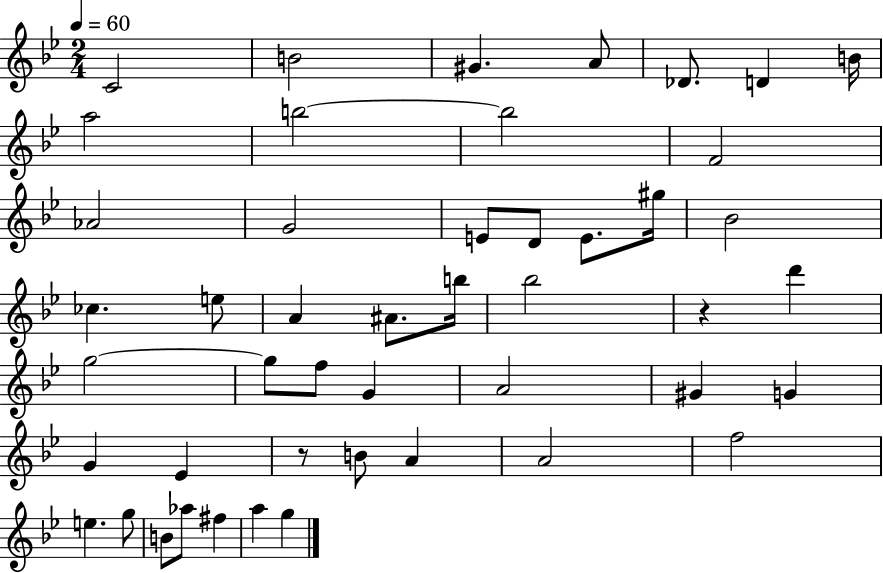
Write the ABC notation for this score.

X:1
T:
M:2/4
L:1/8
Q:1/4=60
K:Bb
C4 | =B4 | ^G3 A | _D3/2 =D2 =B/2 |
a4 | =b4- | =b4 | F4 |
_A4 | G4 | =E D =E3/2 ^g/2 | B4 |
_c3 =e | A2 ^A3/2 =b/2 | b4 | z2 d'2 |
g4- | g f G2 | A4 | ^G2 =G2 |
G2 E2 | z =B A2 | A4 | f4 |
=e3 g | =B _a ^f2 | a2 g2 |]